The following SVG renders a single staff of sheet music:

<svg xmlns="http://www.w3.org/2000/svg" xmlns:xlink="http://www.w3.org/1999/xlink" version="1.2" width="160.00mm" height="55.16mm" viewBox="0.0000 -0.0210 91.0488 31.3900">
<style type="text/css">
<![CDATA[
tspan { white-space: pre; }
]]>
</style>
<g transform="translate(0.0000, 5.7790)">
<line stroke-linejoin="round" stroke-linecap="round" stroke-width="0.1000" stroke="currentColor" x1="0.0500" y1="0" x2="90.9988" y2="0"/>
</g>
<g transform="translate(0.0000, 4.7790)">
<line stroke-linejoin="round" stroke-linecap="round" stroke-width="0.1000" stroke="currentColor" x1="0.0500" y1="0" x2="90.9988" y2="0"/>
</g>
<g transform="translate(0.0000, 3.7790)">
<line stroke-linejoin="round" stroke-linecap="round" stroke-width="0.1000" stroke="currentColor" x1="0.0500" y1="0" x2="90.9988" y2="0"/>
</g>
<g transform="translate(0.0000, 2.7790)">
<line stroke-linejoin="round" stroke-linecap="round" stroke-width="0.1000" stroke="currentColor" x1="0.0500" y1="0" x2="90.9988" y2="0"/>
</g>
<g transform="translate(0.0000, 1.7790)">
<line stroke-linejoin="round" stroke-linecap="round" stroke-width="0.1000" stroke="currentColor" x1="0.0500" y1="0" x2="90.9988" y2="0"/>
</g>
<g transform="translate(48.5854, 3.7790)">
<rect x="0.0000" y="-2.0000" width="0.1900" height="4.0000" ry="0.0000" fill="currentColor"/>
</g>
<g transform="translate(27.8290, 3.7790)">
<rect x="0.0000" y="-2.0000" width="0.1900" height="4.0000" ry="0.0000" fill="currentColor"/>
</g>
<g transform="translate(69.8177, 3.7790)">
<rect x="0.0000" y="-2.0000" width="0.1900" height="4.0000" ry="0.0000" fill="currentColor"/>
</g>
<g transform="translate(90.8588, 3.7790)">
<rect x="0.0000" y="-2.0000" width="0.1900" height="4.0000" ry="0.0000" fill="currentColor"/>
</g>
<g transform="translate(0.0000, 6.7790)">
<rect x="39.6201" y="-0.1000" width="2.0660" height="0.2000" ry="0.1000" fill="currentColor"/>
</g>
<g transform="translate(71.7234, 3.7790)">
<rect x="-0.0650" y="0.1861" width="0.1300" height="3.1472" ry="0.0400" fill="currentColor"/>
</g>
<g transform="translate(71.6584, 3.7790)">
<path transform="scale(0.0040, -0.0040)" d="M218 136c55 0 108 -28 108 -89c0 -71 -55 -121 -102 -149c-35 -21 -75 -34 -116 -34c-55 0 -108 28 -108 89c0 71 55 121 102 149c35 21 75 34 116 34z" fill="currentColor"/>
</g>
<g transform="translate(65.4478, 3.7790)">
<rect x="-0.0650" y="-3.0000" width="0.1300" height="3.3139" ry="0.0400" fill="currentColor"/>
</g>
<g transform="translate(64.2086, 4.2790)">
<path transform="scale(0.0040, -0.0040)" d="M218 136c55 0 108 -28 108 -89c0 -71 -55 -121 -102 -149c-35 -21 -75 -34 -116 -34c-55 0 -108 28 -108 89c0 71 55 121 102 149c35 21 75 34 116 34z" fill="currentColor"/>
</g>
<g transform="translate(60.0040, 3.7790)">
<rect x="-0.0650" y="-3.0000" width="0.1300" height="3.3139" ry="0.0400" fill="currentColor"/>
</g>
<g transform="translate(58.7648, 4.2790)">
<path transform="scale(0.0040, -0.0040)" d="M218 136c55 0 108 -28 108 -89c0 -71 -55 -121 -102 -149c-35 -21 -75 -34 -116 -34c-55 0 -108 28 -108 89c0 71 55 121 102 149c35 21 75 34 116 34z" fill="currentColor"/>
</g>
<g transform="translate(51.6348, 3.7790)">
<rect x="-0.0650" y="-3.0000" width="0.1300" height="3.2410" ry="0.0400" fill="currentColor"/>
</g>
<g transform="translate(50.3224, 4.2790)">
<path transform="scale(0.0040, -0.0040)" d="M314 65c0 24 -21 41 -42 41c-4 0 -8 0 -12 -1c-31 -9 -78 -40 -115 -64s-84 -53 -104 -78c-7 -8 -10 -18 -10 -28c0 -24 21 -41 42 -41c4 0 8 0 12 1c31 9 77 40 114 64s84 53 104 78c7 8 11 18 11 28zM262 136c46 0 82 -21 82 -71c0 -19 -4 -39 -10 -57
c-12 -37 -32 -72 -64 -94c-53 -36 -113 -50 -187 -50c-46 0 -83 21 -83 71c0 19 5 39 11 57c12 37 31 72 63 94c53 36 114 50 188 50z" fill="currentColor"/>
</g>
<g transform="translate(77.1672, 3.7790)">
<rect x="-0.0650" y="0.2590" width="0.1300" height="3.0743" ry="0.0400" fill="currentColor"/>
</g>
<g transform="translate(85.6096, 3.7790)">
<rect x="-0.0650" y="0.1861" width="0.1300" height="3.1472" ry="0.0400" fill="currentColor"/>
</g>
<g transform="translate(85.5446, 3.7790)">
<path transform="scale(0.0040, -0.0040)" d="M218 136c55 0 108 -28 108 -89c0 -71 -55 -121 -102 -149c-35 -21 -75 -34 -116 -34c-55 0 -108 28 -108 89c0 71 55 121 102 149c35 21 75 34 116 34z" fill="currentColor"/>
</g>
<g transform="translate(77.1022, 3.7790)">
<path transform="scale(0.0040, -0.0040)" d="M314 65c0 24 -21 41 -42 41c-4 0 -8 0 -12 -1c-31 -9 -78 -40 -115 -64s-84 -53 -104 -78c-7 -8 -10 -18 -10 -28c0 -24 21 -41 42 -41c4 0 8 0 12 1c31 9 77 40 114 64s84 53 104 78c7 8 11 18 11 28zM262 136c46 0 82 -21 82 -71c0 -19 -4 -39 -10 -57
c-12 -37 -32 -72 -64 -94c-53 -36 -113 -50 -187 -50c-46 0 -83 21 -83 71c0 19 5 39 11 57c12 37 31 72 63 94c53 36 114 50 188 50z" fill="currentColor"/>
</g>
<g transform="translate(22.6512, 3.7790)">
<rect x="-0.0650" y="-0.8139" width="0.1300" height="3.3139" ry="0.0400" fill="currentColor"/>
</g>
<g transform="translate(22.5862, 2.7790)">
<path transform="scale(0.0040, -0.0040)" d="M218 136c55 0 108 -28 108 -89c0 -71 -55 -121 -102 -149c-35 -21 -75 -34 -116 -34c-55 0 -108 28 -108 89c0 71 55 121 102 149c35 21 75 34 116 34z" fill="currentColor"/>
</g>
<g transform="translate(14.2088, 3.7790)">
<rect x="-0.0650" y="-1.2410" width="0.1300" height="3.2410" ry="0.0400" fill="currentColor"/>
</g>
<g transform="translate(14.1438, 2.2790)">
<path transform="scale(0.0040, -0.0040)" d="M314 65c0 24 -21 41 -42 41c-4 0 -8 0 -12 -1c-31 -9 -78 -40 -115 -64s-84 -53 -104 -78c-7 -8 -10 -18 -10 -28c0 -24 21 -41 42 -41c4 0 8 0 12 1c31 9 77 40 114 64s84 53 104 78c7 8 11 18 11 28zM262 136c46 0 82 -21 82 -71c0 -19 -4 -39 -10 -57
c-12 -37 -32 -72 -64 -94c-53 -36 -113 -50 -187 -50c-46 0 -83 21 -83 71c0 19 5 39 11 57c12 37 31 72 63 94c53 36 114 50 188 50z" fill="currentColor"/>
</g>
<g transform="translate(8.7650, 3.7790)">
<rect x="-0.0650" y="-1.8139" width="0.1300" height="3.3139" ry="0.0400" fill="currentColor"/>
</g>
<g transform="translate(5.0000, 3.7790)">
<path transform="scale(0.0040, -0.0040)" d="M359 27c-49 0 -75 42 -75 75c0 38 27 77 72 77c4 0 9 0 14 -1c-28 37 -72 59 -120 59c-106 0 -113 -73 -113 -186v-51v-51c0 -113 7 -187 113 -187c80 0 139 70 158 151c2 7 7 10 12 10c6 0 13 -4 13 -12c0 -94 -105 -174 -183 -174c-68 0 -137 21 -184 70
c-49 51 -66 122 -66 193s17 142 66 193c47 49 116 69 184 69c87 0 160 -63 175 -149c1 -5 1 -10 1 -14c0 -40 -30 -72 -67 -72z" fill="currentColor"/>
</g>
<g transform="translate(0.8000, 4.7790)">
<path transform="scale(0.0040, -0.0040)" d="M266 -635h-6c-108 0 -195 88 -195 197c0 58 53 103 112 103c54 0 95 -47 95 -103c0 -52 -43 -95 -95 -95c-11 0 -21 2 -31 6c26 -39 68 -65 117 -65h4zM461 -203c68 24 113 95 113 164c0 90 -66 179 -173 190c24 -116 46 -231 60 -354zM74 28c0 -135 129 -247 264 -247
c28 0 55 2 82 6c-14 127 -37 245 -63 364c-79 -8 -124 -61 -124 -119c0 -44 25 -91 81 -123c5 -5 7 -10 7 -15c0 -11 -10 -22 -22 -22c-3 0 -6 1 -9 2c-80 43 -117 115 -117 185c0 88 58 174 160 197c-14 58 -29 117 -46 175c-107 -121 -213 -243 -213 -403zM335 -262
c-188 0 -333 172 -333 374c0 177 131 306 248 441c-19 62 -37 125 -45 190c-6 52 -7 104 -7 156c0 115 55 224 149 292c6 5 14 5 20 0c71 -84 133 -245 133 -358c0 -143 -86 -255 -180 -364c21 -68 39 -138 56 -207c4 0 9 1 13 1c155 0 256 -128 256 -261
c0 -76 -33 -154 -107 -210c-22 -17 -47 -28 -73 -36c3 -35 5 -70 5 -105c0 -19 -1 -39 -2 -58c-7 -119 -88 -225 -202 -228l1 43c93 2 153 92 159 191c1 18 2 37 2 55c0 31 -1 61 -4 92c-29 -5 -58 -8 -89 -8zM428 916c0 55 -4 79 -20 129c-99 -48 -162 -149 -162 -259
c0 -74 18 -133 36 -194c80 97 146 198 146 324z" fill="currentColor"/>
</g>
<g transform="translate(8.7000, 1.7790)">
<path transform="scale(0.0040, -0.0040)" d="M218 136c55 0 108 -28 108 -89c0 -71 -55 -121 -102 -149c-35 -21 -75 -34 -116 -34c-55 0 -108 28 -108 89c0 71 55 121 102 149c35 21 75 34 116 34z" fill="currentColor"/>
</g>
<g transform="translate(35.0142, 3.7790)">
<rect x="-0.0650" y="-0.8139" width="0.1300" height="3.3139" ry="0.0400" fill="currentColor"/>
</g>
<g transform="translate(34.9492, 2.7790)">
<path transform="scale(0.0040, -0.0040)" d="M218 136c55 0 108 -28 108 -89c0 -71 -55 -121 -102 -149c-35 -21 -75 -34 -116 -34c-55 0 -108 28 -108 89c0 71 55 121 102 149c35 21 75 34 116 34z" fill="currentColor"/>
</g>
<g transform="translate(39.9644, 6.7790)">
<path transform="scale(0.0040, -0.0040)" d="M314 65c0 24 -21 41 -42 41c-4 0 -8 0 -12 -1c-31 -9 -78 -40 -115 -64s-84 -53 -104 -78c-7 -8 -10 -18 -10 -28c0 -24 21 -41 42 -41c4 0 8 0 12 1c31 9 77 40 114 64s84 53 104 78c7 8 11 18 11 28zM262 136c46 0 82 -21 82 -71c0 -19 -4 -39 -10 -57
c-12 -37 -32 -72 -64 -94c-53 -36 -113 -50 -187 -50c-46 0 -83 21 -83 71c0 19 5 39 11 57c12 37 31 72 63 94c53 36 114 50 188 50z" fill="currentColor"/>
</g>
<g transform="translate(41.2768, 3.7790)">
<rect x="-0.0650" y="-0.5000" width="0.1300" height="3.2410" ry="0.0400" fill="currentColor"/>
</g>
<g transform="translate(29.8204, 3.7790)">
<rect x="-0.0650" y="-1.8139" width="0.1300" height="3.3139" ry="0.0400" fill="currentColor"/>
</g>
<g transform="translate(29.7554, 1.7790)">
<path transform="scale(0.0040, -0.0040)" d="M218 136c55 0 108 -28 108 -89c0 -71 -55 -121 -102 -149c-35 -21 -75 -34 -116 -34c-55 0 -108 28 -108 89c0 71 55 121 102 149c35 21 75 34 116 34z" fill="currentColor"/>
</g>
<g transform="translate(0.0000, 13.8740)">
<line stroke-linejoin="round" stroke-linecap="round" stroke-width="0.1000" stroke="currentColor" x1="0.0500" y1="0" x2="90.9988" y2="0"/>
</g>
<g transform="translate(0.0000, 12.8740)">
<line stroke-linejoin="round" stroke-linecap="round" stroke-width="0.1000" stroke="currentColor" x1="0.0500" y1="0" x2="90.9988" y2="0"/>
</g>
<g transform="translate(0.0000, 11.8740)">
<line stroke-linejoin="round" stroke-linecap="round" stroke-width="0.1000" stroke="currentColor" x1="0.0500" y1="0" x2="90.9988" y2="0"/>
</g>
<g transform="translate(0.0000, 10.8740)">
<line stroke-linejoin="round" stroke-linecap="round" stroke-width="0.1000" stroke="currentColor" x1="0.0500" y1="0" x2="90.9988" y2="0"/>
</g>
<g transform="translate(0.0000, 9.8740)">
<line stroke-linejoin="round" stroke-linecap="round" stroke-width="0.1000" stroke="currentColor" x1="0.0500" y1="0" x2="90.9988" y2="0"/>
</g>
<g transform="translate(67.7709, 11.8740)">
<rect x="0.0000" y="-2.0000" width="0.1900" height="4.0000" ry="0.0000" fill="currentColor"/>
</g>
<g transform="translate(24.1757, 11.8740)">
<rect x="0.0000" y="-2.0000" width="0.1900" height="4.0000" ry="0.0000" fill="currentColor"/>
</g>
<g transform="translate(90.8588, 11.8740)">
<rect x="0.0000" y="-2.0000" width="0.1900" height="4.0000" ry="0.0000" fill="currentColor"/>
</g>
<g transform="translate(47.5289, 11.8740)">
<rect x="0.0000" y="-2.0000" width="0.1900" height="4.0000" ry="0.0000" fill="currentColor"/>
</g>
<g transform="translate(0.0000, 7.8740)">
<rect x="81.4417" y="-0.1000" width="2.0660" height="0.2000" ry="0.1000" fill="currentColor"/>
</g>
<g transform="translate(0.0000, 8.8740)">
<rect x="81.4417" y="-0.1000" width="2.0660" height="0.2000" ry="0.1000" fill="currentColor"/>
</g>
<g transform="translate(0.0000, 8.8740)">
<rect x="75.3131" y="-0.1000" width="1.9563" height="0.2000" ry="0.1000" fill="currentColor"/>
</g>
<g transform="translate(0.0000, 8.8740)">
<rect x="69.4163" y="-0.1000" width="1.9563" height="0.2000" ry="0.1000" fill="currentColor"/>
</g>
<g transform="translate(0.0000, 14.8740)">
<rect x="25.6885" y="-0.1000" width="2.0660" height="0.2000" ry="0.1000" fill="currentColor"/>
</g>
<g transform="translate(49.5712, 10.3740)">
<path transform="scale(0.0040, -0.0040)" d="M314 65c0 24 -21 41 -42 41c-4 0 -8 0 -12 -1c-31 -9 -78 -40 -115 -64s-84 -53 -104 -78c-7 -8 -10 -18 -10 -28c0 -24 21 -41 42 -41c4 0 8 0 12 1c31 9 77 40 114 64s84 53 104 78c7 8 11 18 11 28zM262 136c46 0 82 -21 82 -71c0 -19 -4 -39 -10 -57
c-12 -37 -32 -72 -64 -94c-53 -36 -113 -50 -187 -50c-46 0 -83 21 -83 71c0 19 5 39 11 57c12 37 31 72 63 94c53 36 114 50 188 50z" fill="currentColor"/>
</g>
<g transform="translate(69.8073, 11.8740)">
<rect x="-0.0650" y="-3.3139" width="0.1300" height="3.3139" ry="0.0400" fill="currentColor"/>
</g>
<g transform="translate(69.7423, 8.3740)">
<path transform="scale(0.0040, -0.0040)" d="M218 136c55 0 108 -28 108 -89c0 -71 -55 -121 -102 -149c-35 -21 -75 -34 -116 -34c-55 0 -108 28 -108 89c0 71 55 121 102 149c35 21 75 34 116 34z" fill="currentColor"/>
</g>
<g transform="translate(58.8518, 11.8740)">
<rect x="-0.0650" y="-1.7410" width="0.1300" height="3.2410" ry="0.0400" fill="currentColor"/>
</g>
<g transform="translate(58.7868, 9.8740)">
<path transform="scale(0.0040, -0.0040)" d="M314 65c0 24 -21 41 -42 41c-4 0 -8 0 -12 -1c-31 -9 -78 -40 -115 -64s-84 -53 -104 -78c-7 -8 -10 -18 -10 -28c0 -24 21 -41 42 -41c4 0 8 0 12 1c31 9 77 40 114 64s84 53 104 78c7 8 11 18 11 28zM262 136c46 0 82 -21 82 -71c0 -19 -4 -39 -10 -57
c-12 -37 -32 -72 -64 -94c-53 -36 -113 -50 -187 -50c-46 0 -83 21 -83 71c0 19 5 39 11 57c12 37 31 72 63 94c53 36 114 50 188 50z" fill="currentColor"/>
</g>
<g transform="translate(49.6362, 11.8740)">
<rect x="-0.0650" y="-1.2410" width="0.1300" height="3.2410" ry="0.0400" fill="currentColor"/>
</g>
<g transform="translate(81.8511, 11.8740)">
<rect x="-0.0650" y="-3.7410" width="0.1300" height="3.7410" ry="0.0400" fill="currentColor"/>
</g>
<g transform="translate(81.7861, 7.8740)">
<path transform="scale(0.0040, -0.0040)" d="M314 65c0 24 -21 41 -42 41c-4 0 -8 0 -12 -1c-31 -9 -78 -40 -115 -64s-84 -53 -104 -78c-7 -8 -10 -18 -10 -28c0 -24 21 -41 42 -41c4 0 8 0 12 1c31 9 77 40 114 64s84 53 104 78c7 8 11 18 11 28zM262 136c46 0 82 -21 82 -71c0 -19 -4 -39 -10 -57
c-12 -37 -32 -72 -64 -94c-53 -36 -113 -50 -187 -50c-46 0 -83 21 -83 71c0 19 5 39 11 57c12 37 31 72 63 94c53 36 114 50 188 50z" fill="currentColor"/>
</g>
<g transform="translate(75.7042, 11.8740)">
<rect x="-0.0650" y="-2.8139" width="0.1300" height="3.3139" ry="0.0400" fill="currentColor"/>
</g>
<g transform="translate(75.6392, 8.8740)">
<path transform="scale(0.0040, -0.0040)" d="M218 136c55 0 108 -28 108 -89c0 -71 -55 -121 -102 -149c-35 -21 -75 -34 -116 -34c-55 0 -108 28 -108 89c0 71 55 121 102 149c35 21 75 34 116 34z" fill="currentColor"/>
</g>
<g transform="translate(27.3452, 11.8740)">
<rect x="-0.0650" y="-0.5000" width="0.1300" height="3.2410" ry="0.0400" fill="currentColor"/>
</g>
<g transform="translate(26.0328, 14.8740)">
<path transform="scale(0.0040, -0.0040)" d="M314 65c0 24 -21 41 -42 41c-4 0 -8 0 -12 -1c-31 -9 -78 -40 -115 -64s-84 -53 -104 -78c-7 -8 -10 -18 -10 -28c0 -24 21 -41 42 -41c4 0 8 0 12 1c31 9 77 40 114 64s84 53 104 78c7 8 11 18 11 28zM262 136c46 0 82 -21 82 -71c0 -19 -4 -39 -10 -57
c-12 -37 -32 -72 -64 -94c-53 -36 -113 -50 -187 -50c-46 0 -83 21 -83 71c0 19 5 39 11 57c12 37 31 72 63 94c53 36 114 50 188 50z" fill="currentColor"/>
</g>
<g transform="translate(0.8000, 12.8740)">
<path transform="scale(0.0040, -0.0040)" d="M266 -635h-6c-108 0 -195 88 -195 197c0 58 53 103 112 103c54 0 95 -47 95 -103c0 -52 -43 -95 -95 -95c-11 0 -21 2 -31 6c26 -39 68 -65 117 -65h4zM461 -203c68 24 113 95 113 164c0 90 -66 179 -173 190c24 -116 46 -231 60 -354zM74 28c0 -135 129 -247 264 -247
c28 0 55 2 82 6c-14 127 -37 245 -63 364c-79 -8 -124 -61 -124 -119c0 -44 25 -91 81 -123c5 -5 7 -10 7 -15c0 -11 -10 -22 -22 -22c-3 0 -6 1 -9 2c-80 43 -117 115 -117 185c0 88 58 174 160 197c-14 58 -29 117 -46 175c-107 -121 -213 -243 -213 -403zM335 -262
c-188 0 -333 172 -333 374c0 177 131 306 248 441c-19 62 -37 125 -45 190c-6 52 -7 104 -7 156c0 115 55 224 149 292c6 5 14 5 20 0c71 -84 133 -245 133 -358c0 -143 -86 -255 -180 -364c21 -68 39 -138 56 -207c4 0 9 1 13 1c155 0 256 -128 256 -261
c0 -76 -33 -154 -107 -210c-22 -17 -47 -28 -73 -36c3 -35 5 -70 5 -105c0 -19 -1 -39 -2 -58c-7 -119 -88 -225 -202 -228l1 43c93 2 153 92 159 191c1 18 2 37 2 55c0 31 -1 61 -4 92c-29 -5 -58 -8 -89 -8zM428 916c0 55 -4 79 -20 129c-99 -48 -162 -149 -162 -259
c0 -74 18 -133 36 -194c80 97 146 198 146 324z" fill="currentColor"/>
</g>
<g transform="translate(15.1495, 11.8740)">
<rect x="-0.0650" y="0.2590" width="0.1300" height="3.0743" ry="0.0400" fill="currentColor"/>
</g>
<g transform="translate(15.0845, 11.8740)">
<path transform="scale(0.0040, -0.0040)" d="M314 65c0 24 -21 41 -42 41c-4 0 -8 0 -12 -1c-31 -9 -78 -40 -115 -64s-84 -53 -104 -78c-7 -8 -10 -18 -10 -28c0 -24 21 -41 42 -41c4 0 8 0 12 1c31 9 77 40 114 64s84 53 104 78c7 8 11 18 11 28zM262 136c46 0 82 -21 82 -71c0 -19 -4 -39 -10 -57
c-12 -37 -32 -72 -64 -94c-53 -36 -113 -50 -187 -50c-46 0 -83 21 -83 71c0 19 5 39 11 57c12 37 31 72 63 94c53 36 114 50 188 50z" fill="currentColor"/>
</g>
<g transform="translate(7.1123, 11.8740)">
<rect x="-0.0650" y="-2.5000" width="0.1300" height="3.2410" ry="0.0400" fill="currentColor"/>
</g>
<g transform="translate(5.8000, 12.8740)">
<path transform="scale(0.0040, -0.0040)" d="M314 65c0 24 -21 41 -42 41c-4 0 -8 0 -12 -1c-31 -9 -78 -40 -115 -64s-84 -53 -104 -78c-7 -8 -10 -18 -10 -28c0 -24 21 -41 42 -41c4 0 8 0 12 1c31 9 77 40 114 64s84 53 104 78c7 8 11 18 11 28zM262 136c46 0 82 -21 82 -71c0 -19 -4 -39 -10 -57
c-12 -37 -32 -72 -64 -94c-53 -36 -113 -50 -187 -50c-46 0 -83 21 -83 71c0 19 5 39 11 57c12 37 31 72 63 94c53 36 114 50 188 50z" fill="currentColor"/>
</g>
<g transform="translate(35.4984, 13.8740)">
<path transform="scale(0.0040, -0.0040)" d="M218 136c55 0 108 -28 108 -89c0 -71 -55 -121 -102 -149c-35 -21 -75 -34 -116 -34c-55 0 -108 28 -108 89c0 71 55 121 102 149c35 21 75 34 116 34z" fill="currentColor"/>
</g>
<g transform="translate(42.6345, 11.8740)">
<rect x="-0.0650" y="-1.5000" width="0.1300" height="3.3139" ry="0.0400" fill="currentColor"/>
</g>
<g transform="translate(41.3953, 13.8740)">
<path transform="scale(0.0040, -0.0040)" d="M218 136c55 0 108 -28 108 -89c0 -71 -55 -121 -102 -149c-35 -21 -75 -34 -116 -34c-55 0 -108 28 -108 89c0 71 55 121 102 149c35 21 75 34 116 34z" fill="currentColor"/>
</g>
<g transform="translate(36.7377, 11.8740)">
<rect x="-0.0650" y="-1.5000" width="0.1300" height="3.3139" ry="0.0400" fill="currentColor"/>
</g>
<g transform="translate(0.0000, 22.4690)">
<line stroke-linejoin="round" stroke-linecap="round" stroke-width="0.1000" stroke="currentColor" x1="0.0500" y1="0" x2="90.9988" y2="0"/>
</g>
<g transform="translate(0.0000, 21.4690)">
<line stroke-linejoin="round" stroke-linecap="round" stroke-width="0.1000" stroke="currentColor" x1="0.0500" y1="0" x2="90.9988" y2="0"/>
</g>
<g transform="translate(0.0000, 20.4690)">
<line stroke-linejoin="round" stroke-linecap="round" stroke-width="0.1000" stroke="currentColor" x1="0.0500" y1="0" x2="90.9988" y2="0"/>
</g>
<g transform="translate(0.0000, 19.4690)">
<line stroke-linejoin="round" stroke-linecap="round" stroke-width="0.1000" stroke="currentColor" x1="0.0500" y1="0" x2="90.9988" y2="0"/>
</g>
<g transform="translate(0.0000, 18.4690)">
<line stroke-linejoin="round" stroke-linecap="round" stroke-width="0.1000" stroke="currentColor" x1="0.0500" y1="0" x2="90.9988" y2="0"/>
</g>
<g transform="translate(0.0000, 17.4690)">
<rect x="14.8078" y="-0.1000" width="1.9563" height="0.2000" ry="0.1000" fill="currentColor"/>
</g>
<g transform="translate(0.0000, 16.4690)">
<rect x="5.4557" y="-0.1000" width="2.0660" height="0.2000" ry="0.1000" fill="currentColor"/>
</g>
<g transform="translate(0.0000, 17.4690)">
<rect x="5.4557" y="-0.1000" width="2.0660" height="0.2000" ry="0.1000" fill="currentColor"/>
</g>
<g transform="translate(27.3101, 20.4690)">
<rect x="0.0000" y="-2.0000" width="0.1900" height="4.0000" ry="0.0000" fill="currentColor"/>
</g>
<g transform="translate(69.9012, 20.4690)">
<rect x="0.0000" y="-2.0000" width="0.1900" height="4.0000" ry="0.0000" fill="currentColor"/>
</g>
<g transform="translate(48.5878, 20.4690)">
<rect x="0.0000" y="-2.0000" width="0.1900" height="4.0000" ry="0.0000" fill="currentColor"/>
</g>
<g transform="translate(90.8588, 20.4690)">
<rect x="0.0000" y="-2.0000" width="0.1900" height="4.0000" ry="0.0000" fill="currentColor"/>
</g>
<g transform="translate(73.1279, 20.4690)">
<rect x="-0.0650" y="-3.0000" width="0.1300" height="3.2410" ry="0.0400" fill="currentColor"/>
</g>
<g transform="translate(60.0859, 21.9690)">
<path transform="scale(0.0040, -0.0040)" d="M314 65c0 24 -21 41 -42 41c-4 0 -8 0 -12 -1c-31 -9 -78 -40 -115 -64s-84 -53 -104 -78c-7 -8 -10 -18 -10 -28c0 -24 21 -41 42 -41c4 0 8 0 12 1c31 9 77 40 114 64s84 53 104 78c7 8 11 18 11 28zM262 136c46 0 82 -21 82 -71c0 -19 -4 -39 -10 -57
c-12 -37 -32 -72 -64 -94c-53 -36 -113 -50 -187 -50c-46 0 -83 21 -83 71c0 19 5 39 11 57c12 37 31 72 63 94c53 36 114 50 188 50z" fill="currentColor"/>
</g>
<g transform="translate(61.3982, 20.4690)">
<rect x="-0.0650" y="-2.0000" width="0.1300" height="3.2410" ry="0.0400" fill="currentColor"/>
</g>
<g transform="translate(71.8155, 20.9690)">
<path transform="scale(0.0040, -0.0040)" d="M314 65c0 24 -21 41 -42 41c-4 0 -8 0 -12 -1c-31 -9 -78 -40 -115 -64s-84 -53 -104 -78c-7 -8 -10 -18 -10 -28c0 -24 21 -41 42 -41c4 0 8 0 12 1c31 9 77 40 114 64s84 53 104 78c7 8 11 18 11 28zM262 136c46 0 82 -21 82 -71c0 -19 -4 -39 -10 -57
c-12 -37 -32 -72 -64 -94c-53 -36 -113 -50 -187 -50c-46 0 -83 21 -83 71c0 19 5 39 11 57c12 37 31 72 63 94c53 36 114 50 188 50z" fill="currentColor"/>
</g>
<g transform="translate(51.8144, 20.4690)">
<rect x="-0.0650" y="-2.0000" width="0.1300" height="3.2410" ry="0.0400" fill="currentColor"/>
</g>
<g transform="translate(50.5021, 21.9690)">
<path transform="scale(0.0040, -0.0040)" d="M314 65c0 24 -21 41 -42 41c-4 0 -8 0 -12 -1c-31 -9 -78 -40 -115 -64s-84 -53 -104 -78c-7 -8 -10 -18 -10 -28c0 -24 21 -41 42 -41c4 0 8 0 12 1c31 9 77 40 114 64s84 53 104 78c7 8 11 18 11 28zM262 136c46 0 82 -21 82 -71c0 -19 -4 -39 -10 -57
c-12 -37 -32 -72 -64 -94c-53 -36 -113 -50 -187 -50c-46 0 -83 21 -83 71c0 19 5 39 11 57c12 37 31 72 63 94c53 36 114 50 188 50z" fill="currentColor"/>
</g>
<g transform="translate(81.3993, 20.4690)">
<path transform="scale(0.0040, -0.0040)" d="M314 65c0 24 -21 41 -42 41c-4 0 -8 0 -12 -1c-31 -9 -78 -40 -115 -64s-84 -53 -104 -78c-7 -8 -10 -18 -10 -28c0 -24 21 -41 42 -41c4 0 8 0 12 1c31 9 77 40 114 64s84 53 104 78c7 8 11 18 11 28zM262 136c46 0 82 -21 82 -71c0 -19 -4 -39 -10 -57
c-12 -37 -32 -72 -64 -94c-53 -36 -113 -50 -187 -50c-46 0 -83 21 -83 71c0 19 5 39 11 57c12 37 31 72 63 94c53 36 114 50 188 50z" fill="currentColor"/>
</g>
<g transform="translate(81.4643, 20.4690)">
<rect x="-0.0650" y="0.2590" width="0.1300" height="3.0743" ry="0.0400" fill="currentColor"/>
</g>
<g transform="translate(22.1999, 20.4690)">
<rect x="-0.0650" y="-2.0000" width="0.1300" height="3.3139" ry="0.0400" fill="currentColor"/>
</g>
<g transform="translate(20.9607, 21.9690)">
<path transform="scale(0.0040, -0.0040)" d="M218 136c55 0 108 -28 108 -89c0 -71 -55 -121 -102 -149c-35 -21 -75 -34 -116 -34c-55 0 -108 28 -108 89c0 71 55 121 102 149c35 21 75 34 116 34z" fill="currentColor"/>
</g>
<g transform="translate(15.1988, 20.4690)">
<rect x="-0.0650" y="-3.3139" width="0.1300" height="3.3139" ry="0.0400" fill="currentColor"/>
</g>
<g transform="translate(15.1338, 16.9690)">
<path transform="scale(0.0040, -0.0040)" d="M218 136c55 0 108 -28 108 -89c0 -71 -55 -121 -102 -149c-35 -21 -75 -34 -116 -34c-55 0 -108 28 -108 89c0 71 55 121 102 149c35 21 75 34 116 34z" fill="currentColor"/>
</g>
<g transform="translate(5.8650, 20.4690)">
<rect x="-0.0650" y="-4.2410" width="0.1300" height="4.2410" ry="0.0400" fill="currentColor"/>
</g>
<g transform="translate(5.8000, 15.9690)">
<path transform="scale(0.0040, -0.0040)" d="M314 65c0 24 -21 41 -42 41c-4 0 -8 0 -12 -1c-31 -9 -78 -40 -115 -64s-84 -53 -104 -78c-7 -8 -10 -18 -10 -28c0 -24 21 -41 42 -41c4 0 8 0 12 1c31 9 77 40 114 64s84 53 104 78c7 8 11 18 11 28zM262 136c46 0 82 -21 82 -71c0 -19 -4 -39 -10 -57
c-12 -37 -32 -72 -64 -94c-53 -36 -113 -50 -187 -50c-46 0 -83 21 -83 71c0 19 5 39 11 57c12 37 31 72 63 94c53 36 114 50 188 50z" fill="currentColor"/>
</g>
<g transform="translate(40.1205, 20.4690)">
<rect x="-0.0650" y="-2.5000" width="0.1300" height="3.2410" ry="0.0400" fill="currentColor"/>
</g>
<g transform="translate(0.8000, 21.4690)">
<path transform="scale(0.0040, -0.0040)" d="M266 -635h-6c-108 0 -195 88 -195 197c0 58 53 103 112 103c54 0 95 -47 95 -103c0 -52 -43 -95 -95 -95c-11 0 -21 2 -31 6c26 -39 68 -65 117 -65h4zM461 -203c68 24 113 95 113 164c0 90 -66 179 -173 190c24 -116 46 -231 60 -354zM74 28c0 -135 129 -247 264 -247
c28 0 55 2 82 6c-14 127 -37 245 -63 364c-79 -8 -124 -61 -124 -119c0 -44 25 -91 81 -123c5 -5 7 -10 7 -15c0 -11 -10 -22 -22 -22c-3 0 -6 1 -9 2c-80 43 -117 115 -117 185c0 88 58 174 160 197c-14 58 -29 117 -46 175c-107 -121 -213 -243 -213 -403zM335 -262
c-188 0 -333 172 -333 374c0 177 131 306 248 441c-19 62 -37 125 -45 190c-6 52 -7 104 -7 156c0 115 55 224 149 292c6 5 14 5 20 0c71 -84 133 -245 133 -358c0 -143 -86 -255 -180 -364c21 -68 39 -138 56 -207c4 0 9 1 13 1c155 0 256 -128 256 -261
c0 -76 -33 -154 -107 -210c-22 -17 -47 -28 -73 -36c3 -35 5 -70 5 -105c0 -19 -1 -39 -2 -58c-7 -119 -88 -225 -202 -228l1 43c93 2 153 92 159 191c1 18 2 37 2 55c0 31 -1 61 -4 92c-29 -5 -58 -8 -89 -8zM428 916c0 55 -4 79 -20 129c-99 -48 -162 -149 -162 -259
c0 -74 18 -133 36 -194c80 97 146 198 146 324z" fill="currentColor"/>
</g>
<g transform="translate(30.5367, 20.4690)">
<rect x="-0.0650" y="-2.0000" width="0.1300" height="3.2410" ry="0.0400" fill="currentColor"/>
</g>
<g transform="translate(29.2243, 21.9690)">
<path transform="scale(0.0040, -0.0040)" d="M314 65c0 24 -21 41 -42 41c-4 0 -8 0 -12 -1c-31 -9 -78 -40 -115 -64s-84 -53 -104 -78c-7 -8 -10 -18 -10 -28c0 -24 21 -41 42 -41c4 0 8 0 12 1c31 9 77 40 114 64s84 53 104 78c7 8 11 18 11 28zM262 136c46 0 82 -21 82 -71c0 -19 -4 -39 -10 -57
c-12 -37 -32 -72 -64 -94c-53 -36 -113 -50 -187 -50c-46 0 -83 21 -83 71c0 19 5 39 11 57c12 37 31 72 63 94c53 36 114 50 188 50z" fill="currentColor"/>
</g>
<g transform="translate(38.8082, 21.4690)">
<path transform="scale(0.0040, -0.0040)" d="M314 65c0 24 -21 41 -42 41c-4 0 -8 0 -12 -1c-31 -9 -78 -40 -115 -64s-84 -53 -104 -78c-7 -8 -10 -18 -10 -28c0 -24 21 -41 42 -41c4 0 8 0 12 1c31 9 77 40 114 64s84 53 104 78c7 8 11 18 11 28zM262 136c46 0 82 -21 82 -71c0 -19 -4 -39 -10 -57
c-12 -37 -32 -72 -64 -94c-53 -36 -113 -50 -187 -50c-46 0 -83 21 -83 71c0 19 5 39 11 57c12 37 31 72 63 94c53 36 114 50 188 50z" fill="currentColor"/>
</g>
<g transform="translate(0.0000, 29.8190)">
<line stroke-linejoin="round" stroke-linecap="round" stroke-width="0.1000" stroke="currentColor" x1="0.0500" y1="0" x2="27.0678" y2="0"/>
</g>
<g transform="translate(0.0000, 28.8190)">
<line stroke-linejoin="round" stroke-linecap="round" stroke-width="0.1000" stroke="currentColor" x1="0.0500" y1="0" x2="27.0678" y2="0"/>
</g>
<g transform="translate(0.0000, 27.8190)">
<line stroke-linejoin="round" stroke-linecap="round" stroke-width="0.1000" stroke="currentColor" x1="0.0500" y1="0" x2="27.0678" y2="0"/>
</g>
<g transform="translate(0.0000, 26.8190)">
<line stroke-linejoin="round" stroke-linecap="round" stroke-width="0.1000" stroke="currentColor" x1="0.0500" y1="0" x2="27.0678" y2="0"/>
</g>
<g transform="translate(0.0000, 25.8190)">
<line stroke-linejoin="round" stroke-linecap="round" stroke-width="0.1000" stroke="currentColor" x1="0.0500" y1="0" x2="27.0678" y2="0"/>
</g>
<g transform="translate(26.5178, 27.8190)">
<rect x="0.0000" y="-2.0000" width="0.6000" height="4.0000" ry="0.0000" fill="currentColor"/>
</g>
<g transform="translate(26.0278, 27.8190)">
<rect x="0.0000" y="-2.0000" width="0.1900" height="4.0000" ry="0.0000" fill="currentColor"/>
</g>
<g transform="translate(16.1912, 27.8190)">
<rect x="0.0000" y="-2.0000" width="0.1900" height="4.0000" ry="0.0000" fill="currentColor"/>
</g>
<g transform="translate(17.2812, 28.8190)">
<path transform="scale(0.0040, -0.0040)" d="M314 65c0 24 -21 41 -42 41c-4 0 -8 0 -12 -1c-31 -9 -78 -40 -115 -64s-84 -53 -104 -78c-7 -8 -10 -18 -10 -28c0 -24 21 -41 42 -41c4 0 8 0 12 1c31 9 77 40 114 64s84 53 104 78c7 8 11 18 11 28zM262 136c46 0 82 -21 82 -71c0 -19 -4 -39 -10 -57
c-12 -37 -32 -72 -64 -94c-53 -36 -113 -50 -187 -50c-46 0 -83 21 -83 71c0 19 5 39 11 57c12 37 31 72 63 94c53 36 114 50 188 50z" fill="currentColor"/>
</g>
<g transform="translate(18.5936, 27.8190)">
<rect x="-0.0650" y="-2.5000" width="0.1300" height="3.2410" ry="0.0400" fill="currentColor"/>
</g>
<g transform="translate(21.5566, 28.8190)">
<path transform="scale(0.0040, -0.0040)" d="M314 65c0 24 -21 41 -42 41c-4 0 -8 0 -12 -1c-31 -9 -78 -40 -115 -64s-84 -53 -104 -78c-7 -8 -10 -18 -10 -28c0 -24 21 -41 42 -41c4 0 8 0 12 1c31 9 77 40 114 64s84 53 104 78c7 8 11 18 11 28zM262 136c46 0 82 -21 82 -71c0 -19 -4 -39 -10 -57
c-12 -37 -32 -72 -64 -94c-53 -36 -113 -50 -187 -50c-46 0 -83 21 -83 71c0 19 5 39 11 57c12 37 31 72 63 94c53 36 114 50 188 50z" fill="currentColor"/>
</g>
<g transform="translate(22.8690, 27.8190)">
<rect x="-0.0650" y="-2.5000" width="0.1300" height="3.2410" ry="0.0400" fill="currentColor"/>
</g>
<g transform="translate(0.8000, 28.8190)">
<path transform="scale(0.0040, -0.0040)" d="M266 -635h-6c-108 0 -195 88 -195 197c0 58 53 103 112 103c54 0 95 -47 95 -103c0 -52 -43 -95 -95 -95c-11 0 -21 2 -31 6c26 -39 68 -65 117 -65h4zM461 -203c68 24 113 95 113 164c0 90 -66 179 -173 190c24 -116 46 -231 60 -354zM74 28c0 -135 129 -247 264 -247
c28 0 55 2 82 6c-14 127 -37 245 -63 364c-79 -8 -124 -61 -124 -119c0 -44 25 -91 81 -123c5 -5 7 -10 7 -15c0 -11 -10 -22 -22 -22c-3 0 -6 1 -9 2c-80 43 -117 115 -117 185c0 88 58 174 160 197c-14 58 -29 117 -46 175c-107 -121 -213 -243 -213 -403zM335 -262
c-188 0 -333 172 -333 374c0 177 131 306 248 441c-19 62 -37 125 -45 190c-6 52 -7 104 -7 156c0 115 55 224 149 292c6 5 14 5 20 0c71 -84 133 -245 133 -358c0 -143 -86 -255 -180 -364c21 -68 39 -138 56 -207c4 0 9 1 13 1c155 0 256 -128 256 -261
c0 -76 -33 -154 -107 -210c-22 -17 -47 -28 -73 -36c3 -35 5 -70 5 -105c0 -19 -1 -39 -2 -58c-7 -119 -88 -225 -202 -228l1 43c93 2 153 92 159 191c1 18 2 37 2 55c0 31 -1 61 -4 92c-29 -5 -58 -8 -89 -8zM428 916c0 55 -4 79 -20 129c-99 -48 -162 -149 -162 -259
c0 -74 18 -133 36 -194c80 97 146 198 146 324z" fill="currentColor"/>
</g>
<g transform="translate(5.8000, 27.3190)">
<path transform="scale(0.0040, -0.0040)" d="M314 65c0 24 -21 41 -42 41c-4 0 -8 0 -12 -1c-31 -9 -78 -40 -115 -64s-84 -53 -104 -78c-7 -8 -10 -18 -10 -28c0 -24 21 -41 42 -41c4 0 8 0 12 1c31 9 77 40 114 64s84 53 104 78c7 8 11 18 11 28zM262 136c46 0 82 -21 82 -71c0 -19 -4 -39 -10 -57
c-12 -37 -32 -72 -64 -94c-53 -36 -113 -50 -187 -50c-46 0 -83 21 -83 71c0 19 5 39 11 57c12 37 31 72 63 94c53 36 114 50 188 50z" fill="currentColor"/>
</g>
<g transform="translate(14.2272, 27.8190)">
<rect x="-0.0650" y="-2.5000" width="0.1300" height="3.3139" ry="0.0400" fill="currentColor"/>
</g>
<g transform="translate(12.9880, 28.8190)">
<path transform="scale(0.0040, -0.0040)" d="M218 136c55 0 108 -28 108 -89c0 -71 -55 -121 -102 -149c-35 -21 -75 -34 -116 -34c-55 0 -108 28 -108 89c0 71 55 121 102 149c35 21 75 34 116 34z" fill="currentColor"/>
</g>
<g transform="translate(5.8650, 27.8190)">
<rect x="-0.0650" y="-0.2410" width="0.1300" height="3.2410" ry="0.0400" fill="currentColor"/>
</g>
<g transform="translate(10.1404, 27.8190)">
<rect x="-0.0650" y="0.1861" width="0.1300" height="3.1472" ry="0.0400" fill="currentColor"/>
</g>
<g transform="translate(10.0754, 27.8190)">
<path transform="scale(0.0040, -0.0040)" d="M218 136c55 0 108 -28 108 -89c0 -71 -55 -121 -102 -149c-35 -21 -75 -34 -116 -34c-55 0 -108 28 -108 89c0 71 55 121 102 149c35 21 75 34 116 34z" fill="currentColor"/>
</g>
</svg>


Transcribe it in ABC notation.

X:1
T:
M:C
L:1/8
K:C
f2 e4 d2 | f2 d2 C4 | A4 A2 A2 | B2 B4 B2 |
G4 B4 | C4 E2 E2 | e4 f4 | b2 a2 c'4 |
d'4 b2 F2 | F4 G4 | F4 F4 | A4 B4 |
c4 B2 G2 | G4 G4 |]